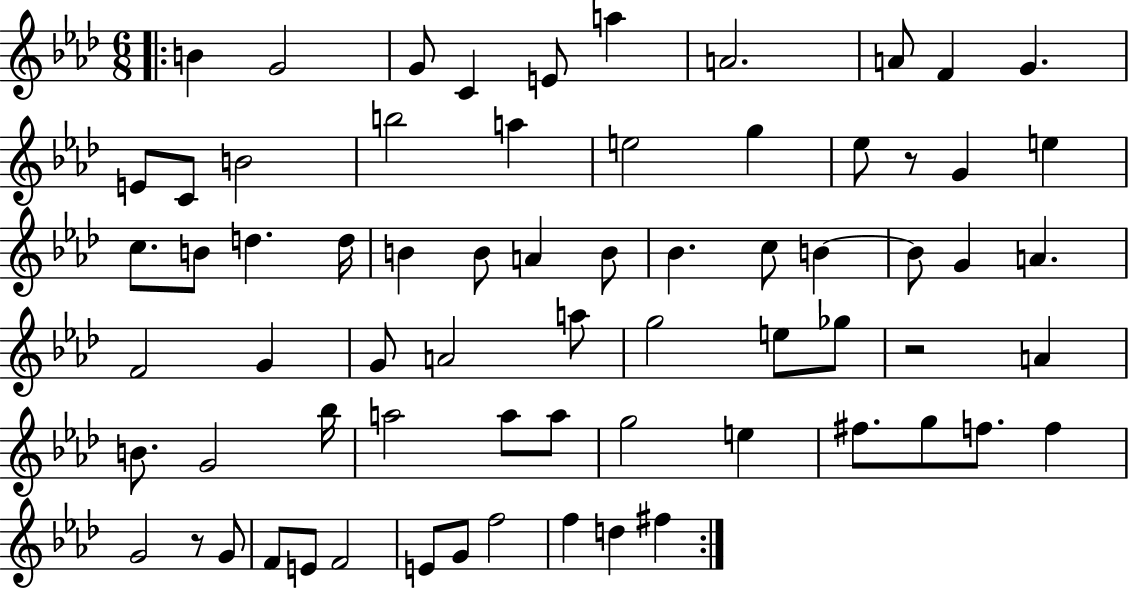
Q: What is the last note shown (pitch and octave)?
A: F#5